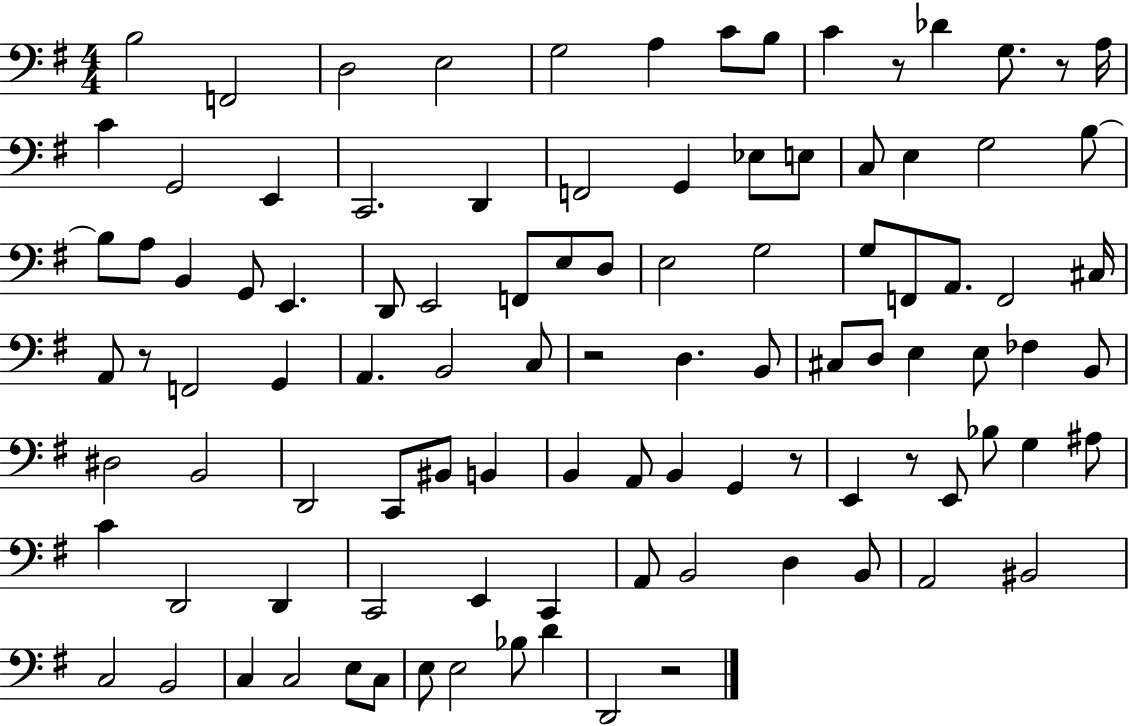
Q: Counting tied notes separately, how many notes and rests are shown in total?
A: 101